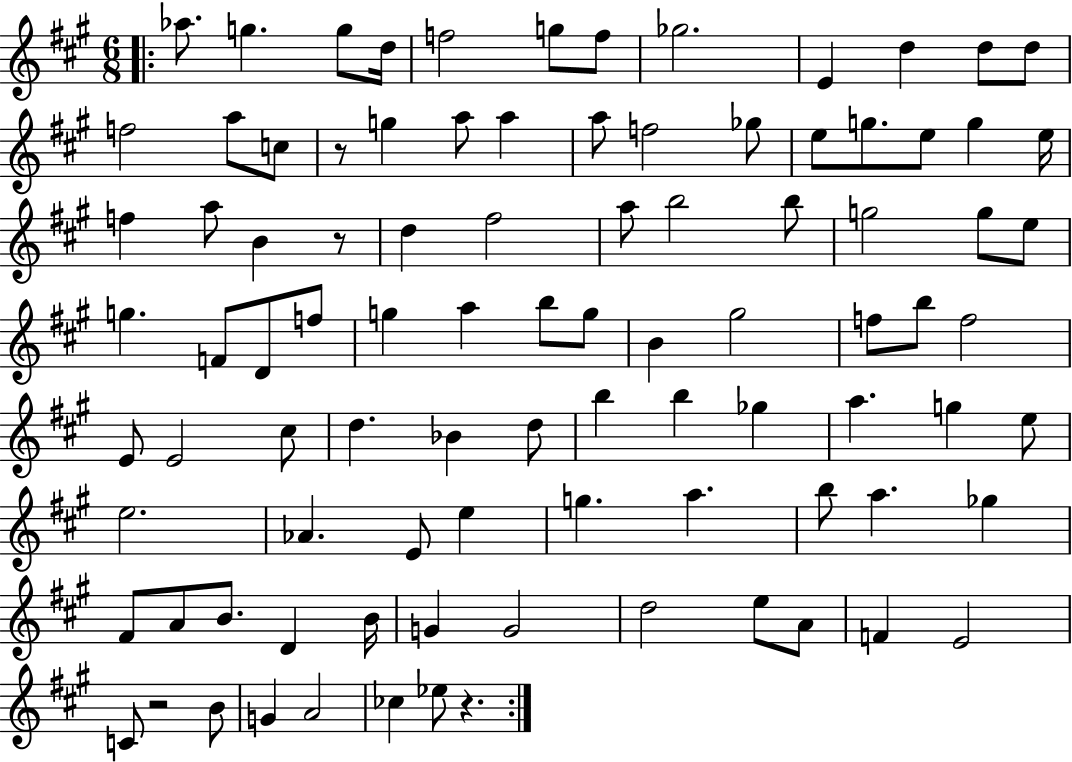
{
  \clef treble
  \numericTimeSignature
  \time 6/8
  \key a \major
  \repeat volta 2 { \bar ".|:" aes''8. g''4. g''8 d''16 | f''2 g''8 f''8 | ges''2. | e'4 d''4 d''8 d''8 | \break f''2 a''8 c''8 | r8 g''4 a''8 a''4 | a''8 f''2 ges''8 | e''8 g''8. e''8 g''4 e''16 | \break f''4 a''8 b'4 r8 | d''4 fis''2 | a''8 b''2 b''8 | g''2 g''8 e''8 | \break g''4. f'8 d'8 f''8 | g''4 a''4 b''8 g''8 | b'4 gis''2 | f''8 b''8 f''2 | \break e'8 e'2 cis''8 | d''4. bes'4 d''8 | b''4 b''4 ges''4 | a''4. g''4 e''8 | \break e''2. | aes'4. e'8 e''4 | g''4. a''4. | b''8 a''4. ges''4 | \break fis'8 a'8 b'8. d'4 b'16 | g'4 g'2 | d''2 e''8 a'8 | f'4 e'2 | \break c'8 r2 b'8 | g'4 a'2 | ces''4 ees''8 r4. | }
}